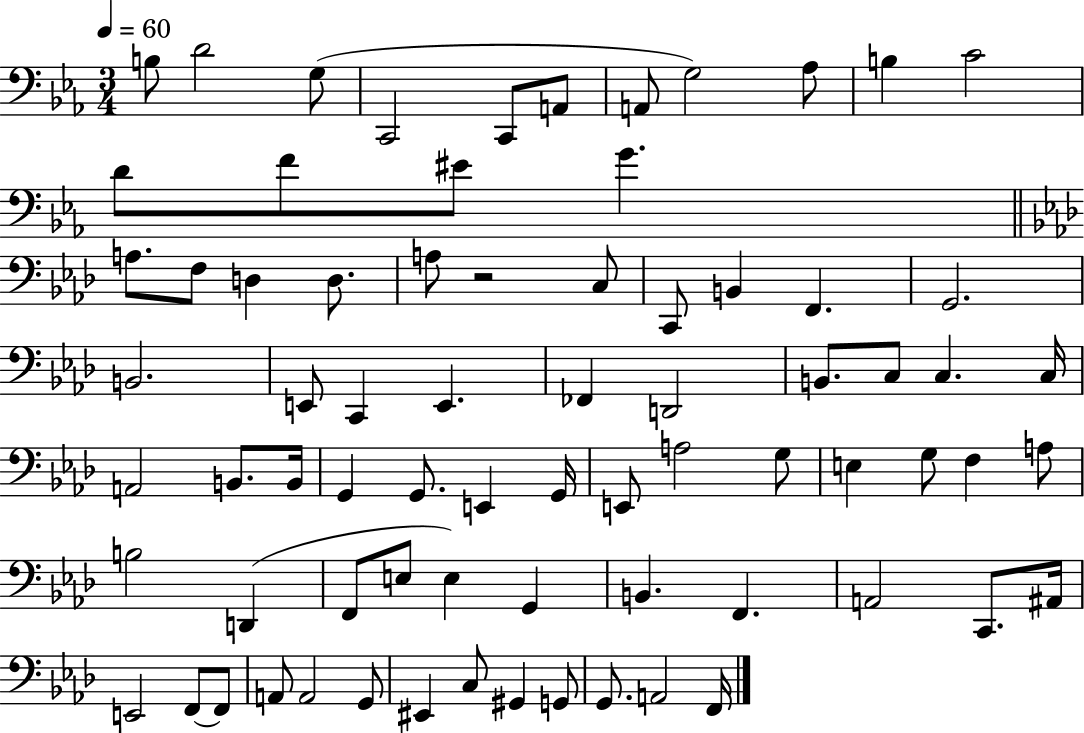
{
  \clef bass
  \numericTimeSignature
  \time 3/4
  \key ees \major
  \tempo 4 = 60
  b8 d'2 g8( | c,2 c,8 a,8 | a,8 g2) aes8 | b4 c'2 | \break d'8 f'8 eis'8 g'4. | \bar "||" \break \key aes \major a8. f8 d4 d8. | a8 r2 c8 | c,8 b,4 f,4. | g,2. | \break b,2. | e,8 c,4 e,4. | fes,4 d,2 | b,8. c8 c4. c16 | \break a,2 b,8. b,16 | g,4 g,8. e,4 g,16 | e,8 a2 g8 | e4 g8 f4 a8 | \break b2 d,4( | f,8 e8 e4) g,4 | b,4. f,4. | a,2 c,8. ais,16 | \break e,2 f,8~ f,8 | a,8 a,2 g,8 | eis,4 c8 gis,4 g,8 | g,8. a,2 f,16 | \break \bar "|."
}